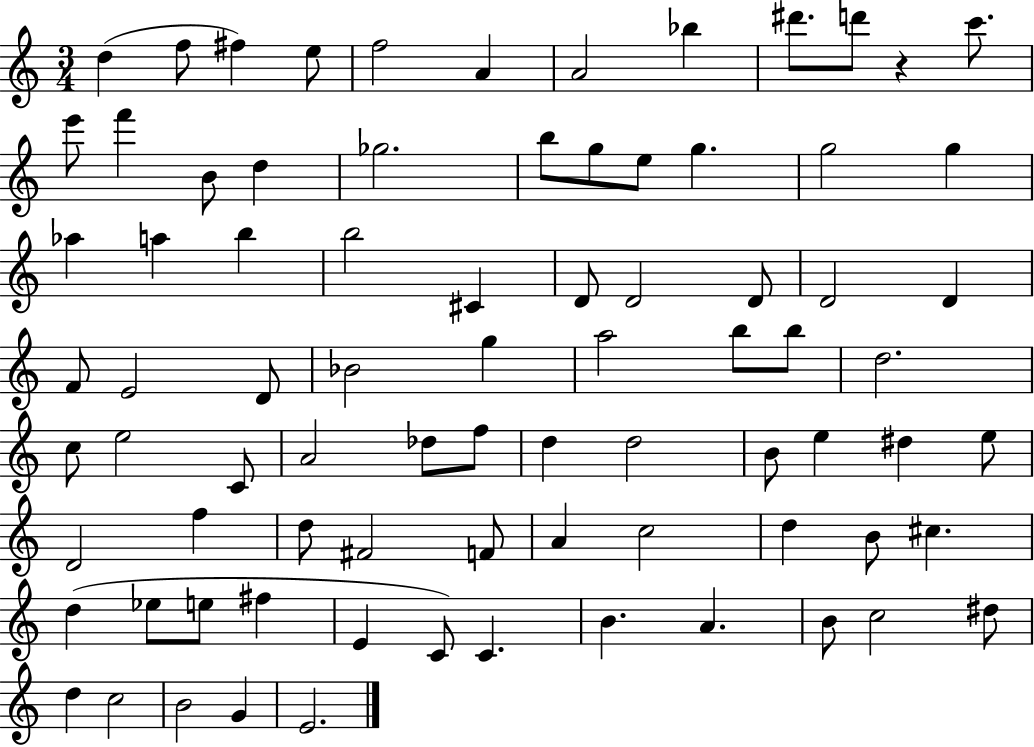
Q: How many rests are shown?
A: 1